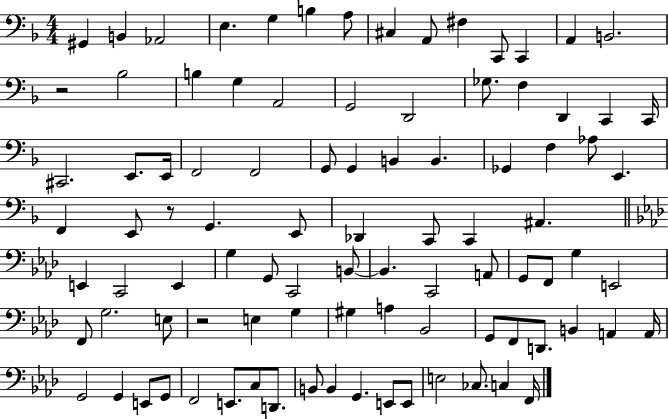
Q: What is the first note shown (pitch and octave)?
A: G#2